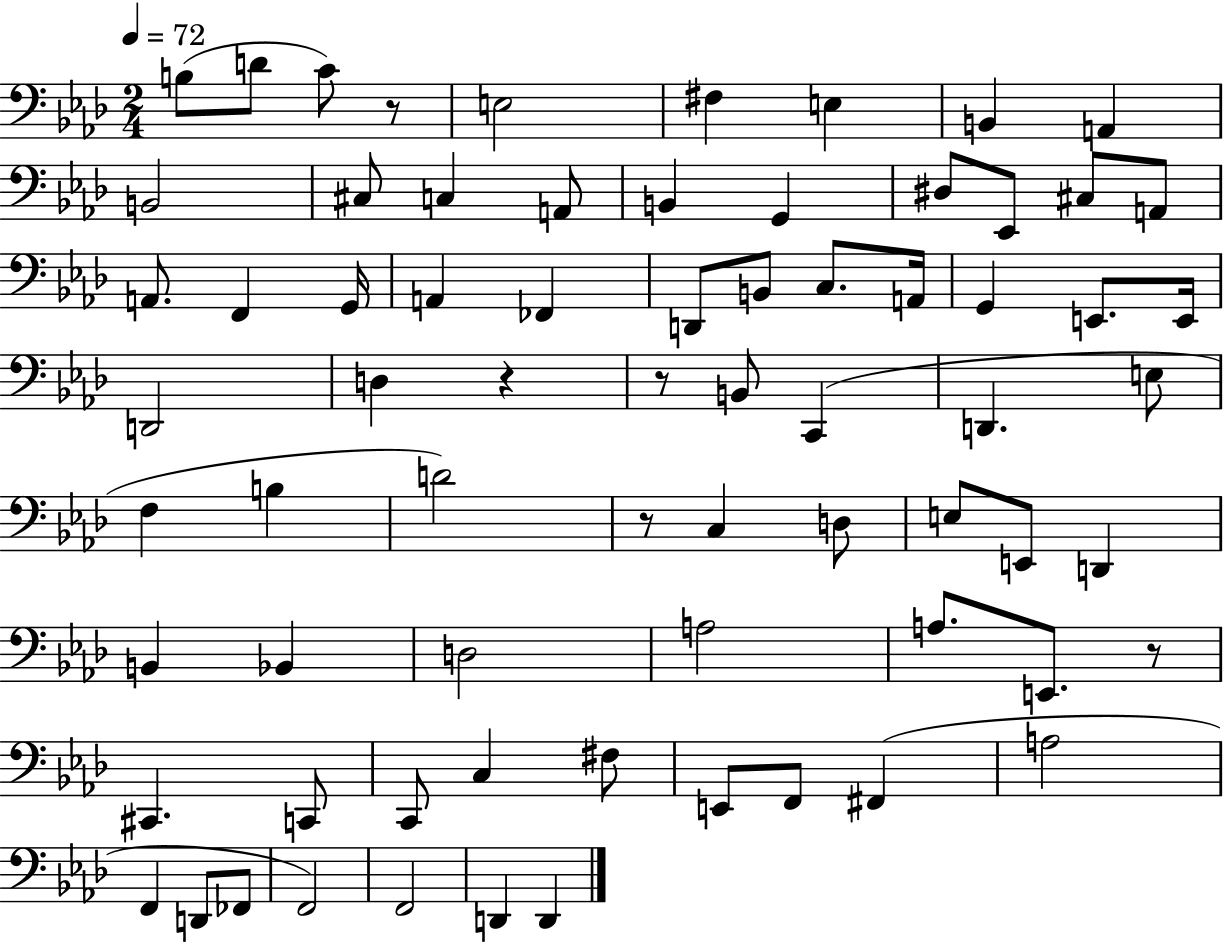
{
  \clef bass
  \numericTimeSignature
  \time 2/4
  \key aes \major
  \tempo 4 = 72
  b8( d'8 c'8) r8 | e2 | fis4 e4 | b,4 a,4 | \break b,2 | cis8 c4 a,8 | b,4 g,4 | dis8 ees,8 cis8 a,8 | \break a,8. f,4 g,16 | a,4 fes,4 | d,8 b,8 c8. a,16 | g,4 e,8. e,16 | \break d,2 | d4 r4 | r8 b,8 c,4( | d,4. e8 | \break f4 b4 | d'2) | r8 c4 d8 | e8 e,8 d,4 | \break b,4 bes,4 | d2 | a2 | a8. e,8. r8 | \break cis,4. c,8 | c,8 c4 fis8 | e,8 f,8 fis,4( | a2 | \break f,4 d,8 fes,8 | f,2) | f,2 | d,4 d,4 | \break \bar "|."
}